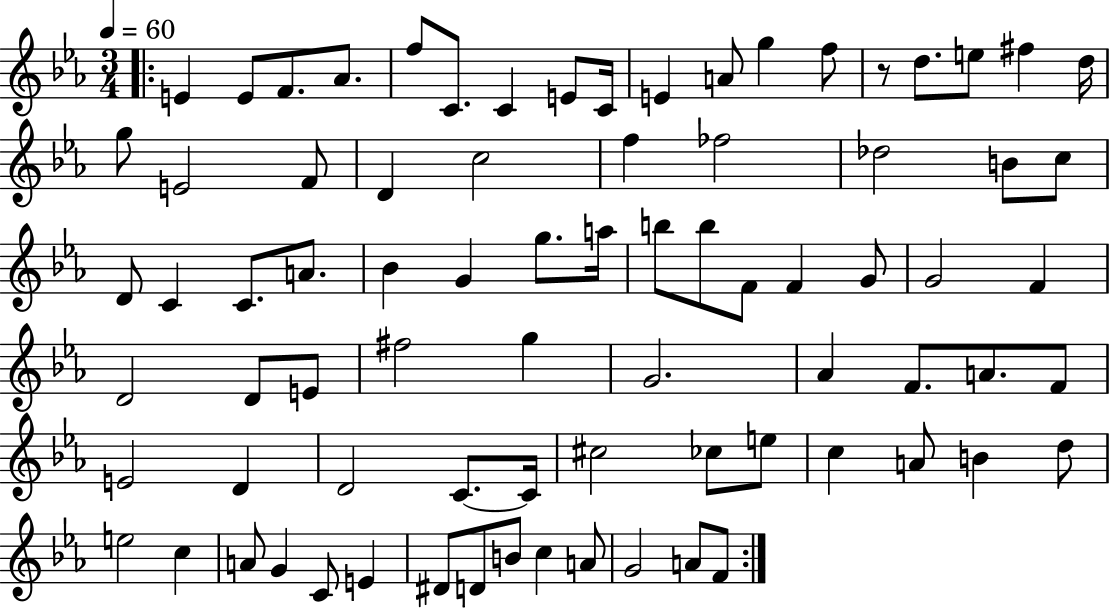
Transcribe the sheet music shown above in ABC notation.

X:1
T:
M:3/4
L:1/8
Q:1/4=60
K:Eb
|: =E2 =E F3/2 A3/2 | f C3/2 C2 =E C/2 | =E2 =A g2 f | z d3/2 =e ^f2 d/2 |
g =E4 F | D2 c4 | f2 _f4 | _d4 =B c |
D C2 C3/2 =A3/2 | B2 G2 g3/2 =a/2 | =b =b F F2 G | G4 F2 |
D4 D =E | ^f4 g2 | G6 | A2 F3/2 =A3/2 F |
=E4 D2 | D4 C3/2- C/2 | ^c4 _c =e | c2 =A =B2 d |
=e4 c2 | =A G2 C =E2 | ^D =D =B c2 =A | G4 =A F :|